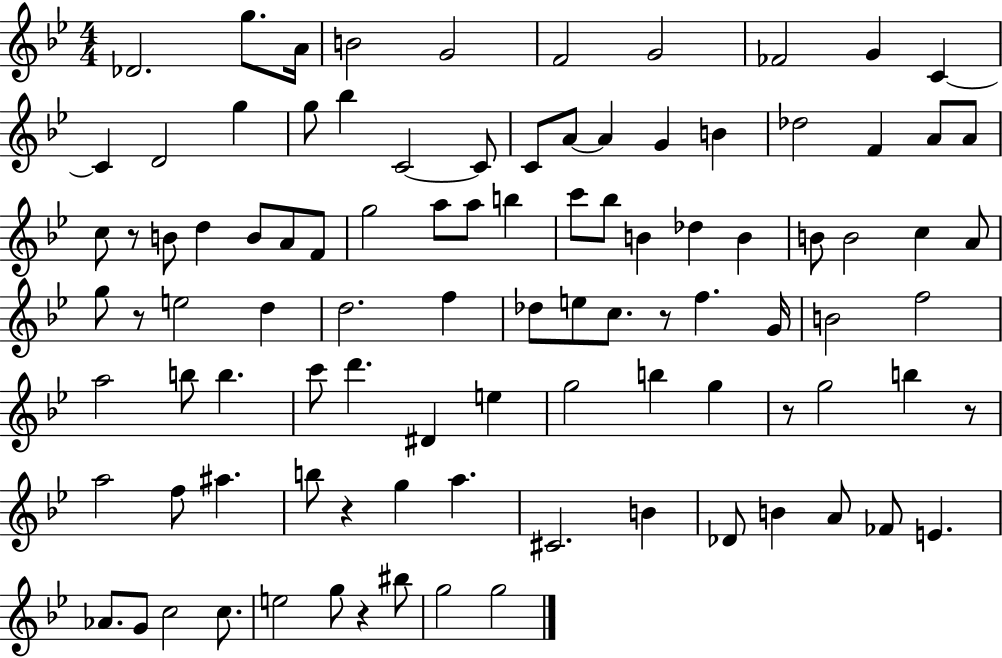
X:1
T:
M:4/4
L:1/8
K:Bb
_D6 g3/2 A/2 | =B4 G4 | F4 G4 | _F4 G2 C2- |
C2 D4 g2 | g b2 C4- C | C A- A2 G2 =B2 | _d4 F2 A A |
c z =B d2 =B A F | g4 a a =b2 | c' b =B2 _d2 =B2 | =B =B4 c2 A |
g z =e4 d2 | d6 f2 | _d =e c3/2 z f3 G/2 | =B4 f4 |
a4 =b =b3 | c' d'3 ^D2 =e2 | g4 =b2 g2 | z g4 =b2 z |
a4 f ^a3 | =b z2 g2 a3 | ^C6 =B2 | _D =B2 A _F =E3 |
_A3/2 G c4 c3/2 | =e4 g z2 ^b | g4 g4 |]